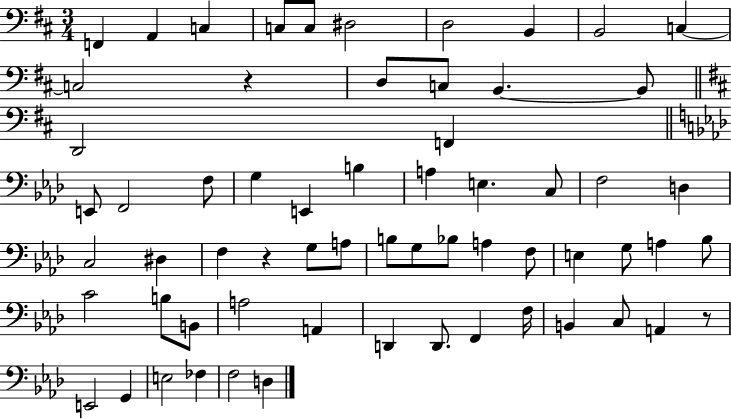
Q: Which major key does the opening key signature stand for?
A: D major